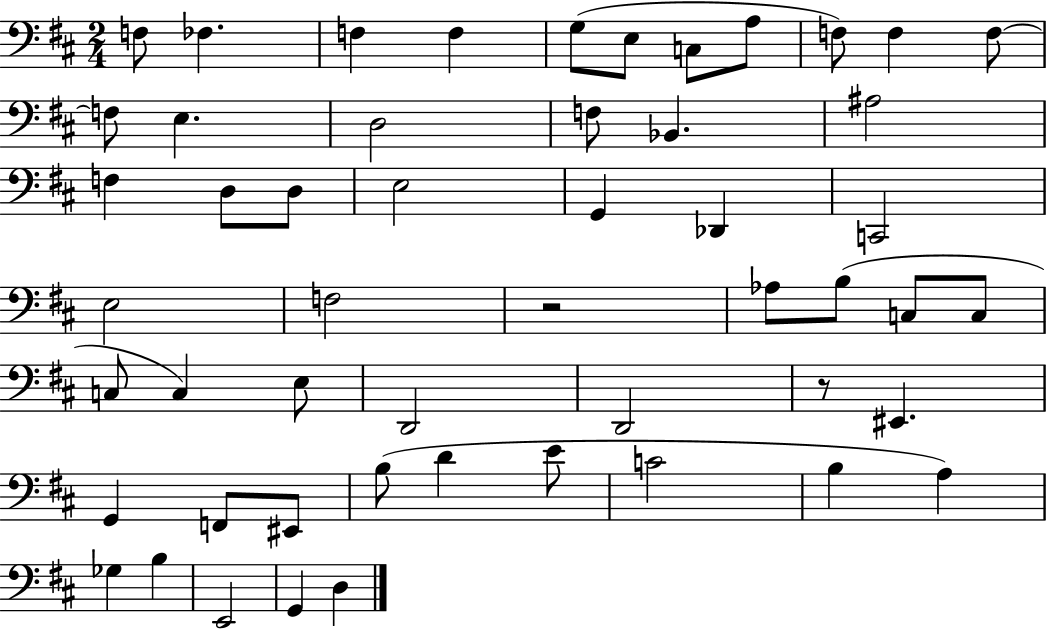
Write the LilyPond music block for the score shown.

{
  \clef bass
  \numericTimeSignature
  \time 2/4
  \key d \major
  f8 fes4. | f4 f4 | g8( e8 c8 a8 | f8) f4 f8~ | \break f8 e4. | d2 | f8 bes,4. | ais2 | \break f4 d8 d8 | e2 | g,4 des,4 | c,2 | \break e2 | f2 | r2 | aes8 b8( c8 c8 | \break c8 c4) e8 | d,2 | d,2 | r8 eis,4. | \break g,4 f,8 eis,8 | b8( d'4 e'8 | c'2 | b4 a4) | \break ges4 b4 | e,2 | g,4 d4 | \bar "|."
}